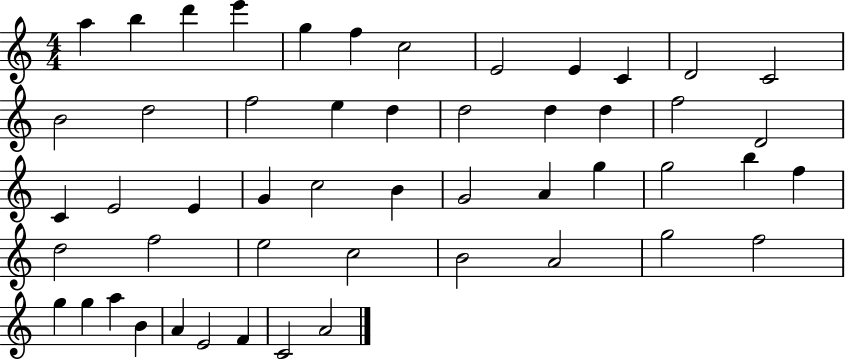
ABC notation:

X:1
T:
M:4/4
L:1/8
K:C
a2 b2 d'2 e'2 | g2 f2 c4 | E4 E2 C2 | D4 C4 |
B4 d4 | f4 e2 d2 | d4 d2 d2 | f4 D4 |
C2 E4 E2 | G2 c4 B2 | G4 A2 g2 | g4 b2 f2 |
d4 f4 | e4 c4 | B4 A4 | g4 f4 |
g2 g2 a2 B2 | A2 E4 F2 | C4 A4 |]